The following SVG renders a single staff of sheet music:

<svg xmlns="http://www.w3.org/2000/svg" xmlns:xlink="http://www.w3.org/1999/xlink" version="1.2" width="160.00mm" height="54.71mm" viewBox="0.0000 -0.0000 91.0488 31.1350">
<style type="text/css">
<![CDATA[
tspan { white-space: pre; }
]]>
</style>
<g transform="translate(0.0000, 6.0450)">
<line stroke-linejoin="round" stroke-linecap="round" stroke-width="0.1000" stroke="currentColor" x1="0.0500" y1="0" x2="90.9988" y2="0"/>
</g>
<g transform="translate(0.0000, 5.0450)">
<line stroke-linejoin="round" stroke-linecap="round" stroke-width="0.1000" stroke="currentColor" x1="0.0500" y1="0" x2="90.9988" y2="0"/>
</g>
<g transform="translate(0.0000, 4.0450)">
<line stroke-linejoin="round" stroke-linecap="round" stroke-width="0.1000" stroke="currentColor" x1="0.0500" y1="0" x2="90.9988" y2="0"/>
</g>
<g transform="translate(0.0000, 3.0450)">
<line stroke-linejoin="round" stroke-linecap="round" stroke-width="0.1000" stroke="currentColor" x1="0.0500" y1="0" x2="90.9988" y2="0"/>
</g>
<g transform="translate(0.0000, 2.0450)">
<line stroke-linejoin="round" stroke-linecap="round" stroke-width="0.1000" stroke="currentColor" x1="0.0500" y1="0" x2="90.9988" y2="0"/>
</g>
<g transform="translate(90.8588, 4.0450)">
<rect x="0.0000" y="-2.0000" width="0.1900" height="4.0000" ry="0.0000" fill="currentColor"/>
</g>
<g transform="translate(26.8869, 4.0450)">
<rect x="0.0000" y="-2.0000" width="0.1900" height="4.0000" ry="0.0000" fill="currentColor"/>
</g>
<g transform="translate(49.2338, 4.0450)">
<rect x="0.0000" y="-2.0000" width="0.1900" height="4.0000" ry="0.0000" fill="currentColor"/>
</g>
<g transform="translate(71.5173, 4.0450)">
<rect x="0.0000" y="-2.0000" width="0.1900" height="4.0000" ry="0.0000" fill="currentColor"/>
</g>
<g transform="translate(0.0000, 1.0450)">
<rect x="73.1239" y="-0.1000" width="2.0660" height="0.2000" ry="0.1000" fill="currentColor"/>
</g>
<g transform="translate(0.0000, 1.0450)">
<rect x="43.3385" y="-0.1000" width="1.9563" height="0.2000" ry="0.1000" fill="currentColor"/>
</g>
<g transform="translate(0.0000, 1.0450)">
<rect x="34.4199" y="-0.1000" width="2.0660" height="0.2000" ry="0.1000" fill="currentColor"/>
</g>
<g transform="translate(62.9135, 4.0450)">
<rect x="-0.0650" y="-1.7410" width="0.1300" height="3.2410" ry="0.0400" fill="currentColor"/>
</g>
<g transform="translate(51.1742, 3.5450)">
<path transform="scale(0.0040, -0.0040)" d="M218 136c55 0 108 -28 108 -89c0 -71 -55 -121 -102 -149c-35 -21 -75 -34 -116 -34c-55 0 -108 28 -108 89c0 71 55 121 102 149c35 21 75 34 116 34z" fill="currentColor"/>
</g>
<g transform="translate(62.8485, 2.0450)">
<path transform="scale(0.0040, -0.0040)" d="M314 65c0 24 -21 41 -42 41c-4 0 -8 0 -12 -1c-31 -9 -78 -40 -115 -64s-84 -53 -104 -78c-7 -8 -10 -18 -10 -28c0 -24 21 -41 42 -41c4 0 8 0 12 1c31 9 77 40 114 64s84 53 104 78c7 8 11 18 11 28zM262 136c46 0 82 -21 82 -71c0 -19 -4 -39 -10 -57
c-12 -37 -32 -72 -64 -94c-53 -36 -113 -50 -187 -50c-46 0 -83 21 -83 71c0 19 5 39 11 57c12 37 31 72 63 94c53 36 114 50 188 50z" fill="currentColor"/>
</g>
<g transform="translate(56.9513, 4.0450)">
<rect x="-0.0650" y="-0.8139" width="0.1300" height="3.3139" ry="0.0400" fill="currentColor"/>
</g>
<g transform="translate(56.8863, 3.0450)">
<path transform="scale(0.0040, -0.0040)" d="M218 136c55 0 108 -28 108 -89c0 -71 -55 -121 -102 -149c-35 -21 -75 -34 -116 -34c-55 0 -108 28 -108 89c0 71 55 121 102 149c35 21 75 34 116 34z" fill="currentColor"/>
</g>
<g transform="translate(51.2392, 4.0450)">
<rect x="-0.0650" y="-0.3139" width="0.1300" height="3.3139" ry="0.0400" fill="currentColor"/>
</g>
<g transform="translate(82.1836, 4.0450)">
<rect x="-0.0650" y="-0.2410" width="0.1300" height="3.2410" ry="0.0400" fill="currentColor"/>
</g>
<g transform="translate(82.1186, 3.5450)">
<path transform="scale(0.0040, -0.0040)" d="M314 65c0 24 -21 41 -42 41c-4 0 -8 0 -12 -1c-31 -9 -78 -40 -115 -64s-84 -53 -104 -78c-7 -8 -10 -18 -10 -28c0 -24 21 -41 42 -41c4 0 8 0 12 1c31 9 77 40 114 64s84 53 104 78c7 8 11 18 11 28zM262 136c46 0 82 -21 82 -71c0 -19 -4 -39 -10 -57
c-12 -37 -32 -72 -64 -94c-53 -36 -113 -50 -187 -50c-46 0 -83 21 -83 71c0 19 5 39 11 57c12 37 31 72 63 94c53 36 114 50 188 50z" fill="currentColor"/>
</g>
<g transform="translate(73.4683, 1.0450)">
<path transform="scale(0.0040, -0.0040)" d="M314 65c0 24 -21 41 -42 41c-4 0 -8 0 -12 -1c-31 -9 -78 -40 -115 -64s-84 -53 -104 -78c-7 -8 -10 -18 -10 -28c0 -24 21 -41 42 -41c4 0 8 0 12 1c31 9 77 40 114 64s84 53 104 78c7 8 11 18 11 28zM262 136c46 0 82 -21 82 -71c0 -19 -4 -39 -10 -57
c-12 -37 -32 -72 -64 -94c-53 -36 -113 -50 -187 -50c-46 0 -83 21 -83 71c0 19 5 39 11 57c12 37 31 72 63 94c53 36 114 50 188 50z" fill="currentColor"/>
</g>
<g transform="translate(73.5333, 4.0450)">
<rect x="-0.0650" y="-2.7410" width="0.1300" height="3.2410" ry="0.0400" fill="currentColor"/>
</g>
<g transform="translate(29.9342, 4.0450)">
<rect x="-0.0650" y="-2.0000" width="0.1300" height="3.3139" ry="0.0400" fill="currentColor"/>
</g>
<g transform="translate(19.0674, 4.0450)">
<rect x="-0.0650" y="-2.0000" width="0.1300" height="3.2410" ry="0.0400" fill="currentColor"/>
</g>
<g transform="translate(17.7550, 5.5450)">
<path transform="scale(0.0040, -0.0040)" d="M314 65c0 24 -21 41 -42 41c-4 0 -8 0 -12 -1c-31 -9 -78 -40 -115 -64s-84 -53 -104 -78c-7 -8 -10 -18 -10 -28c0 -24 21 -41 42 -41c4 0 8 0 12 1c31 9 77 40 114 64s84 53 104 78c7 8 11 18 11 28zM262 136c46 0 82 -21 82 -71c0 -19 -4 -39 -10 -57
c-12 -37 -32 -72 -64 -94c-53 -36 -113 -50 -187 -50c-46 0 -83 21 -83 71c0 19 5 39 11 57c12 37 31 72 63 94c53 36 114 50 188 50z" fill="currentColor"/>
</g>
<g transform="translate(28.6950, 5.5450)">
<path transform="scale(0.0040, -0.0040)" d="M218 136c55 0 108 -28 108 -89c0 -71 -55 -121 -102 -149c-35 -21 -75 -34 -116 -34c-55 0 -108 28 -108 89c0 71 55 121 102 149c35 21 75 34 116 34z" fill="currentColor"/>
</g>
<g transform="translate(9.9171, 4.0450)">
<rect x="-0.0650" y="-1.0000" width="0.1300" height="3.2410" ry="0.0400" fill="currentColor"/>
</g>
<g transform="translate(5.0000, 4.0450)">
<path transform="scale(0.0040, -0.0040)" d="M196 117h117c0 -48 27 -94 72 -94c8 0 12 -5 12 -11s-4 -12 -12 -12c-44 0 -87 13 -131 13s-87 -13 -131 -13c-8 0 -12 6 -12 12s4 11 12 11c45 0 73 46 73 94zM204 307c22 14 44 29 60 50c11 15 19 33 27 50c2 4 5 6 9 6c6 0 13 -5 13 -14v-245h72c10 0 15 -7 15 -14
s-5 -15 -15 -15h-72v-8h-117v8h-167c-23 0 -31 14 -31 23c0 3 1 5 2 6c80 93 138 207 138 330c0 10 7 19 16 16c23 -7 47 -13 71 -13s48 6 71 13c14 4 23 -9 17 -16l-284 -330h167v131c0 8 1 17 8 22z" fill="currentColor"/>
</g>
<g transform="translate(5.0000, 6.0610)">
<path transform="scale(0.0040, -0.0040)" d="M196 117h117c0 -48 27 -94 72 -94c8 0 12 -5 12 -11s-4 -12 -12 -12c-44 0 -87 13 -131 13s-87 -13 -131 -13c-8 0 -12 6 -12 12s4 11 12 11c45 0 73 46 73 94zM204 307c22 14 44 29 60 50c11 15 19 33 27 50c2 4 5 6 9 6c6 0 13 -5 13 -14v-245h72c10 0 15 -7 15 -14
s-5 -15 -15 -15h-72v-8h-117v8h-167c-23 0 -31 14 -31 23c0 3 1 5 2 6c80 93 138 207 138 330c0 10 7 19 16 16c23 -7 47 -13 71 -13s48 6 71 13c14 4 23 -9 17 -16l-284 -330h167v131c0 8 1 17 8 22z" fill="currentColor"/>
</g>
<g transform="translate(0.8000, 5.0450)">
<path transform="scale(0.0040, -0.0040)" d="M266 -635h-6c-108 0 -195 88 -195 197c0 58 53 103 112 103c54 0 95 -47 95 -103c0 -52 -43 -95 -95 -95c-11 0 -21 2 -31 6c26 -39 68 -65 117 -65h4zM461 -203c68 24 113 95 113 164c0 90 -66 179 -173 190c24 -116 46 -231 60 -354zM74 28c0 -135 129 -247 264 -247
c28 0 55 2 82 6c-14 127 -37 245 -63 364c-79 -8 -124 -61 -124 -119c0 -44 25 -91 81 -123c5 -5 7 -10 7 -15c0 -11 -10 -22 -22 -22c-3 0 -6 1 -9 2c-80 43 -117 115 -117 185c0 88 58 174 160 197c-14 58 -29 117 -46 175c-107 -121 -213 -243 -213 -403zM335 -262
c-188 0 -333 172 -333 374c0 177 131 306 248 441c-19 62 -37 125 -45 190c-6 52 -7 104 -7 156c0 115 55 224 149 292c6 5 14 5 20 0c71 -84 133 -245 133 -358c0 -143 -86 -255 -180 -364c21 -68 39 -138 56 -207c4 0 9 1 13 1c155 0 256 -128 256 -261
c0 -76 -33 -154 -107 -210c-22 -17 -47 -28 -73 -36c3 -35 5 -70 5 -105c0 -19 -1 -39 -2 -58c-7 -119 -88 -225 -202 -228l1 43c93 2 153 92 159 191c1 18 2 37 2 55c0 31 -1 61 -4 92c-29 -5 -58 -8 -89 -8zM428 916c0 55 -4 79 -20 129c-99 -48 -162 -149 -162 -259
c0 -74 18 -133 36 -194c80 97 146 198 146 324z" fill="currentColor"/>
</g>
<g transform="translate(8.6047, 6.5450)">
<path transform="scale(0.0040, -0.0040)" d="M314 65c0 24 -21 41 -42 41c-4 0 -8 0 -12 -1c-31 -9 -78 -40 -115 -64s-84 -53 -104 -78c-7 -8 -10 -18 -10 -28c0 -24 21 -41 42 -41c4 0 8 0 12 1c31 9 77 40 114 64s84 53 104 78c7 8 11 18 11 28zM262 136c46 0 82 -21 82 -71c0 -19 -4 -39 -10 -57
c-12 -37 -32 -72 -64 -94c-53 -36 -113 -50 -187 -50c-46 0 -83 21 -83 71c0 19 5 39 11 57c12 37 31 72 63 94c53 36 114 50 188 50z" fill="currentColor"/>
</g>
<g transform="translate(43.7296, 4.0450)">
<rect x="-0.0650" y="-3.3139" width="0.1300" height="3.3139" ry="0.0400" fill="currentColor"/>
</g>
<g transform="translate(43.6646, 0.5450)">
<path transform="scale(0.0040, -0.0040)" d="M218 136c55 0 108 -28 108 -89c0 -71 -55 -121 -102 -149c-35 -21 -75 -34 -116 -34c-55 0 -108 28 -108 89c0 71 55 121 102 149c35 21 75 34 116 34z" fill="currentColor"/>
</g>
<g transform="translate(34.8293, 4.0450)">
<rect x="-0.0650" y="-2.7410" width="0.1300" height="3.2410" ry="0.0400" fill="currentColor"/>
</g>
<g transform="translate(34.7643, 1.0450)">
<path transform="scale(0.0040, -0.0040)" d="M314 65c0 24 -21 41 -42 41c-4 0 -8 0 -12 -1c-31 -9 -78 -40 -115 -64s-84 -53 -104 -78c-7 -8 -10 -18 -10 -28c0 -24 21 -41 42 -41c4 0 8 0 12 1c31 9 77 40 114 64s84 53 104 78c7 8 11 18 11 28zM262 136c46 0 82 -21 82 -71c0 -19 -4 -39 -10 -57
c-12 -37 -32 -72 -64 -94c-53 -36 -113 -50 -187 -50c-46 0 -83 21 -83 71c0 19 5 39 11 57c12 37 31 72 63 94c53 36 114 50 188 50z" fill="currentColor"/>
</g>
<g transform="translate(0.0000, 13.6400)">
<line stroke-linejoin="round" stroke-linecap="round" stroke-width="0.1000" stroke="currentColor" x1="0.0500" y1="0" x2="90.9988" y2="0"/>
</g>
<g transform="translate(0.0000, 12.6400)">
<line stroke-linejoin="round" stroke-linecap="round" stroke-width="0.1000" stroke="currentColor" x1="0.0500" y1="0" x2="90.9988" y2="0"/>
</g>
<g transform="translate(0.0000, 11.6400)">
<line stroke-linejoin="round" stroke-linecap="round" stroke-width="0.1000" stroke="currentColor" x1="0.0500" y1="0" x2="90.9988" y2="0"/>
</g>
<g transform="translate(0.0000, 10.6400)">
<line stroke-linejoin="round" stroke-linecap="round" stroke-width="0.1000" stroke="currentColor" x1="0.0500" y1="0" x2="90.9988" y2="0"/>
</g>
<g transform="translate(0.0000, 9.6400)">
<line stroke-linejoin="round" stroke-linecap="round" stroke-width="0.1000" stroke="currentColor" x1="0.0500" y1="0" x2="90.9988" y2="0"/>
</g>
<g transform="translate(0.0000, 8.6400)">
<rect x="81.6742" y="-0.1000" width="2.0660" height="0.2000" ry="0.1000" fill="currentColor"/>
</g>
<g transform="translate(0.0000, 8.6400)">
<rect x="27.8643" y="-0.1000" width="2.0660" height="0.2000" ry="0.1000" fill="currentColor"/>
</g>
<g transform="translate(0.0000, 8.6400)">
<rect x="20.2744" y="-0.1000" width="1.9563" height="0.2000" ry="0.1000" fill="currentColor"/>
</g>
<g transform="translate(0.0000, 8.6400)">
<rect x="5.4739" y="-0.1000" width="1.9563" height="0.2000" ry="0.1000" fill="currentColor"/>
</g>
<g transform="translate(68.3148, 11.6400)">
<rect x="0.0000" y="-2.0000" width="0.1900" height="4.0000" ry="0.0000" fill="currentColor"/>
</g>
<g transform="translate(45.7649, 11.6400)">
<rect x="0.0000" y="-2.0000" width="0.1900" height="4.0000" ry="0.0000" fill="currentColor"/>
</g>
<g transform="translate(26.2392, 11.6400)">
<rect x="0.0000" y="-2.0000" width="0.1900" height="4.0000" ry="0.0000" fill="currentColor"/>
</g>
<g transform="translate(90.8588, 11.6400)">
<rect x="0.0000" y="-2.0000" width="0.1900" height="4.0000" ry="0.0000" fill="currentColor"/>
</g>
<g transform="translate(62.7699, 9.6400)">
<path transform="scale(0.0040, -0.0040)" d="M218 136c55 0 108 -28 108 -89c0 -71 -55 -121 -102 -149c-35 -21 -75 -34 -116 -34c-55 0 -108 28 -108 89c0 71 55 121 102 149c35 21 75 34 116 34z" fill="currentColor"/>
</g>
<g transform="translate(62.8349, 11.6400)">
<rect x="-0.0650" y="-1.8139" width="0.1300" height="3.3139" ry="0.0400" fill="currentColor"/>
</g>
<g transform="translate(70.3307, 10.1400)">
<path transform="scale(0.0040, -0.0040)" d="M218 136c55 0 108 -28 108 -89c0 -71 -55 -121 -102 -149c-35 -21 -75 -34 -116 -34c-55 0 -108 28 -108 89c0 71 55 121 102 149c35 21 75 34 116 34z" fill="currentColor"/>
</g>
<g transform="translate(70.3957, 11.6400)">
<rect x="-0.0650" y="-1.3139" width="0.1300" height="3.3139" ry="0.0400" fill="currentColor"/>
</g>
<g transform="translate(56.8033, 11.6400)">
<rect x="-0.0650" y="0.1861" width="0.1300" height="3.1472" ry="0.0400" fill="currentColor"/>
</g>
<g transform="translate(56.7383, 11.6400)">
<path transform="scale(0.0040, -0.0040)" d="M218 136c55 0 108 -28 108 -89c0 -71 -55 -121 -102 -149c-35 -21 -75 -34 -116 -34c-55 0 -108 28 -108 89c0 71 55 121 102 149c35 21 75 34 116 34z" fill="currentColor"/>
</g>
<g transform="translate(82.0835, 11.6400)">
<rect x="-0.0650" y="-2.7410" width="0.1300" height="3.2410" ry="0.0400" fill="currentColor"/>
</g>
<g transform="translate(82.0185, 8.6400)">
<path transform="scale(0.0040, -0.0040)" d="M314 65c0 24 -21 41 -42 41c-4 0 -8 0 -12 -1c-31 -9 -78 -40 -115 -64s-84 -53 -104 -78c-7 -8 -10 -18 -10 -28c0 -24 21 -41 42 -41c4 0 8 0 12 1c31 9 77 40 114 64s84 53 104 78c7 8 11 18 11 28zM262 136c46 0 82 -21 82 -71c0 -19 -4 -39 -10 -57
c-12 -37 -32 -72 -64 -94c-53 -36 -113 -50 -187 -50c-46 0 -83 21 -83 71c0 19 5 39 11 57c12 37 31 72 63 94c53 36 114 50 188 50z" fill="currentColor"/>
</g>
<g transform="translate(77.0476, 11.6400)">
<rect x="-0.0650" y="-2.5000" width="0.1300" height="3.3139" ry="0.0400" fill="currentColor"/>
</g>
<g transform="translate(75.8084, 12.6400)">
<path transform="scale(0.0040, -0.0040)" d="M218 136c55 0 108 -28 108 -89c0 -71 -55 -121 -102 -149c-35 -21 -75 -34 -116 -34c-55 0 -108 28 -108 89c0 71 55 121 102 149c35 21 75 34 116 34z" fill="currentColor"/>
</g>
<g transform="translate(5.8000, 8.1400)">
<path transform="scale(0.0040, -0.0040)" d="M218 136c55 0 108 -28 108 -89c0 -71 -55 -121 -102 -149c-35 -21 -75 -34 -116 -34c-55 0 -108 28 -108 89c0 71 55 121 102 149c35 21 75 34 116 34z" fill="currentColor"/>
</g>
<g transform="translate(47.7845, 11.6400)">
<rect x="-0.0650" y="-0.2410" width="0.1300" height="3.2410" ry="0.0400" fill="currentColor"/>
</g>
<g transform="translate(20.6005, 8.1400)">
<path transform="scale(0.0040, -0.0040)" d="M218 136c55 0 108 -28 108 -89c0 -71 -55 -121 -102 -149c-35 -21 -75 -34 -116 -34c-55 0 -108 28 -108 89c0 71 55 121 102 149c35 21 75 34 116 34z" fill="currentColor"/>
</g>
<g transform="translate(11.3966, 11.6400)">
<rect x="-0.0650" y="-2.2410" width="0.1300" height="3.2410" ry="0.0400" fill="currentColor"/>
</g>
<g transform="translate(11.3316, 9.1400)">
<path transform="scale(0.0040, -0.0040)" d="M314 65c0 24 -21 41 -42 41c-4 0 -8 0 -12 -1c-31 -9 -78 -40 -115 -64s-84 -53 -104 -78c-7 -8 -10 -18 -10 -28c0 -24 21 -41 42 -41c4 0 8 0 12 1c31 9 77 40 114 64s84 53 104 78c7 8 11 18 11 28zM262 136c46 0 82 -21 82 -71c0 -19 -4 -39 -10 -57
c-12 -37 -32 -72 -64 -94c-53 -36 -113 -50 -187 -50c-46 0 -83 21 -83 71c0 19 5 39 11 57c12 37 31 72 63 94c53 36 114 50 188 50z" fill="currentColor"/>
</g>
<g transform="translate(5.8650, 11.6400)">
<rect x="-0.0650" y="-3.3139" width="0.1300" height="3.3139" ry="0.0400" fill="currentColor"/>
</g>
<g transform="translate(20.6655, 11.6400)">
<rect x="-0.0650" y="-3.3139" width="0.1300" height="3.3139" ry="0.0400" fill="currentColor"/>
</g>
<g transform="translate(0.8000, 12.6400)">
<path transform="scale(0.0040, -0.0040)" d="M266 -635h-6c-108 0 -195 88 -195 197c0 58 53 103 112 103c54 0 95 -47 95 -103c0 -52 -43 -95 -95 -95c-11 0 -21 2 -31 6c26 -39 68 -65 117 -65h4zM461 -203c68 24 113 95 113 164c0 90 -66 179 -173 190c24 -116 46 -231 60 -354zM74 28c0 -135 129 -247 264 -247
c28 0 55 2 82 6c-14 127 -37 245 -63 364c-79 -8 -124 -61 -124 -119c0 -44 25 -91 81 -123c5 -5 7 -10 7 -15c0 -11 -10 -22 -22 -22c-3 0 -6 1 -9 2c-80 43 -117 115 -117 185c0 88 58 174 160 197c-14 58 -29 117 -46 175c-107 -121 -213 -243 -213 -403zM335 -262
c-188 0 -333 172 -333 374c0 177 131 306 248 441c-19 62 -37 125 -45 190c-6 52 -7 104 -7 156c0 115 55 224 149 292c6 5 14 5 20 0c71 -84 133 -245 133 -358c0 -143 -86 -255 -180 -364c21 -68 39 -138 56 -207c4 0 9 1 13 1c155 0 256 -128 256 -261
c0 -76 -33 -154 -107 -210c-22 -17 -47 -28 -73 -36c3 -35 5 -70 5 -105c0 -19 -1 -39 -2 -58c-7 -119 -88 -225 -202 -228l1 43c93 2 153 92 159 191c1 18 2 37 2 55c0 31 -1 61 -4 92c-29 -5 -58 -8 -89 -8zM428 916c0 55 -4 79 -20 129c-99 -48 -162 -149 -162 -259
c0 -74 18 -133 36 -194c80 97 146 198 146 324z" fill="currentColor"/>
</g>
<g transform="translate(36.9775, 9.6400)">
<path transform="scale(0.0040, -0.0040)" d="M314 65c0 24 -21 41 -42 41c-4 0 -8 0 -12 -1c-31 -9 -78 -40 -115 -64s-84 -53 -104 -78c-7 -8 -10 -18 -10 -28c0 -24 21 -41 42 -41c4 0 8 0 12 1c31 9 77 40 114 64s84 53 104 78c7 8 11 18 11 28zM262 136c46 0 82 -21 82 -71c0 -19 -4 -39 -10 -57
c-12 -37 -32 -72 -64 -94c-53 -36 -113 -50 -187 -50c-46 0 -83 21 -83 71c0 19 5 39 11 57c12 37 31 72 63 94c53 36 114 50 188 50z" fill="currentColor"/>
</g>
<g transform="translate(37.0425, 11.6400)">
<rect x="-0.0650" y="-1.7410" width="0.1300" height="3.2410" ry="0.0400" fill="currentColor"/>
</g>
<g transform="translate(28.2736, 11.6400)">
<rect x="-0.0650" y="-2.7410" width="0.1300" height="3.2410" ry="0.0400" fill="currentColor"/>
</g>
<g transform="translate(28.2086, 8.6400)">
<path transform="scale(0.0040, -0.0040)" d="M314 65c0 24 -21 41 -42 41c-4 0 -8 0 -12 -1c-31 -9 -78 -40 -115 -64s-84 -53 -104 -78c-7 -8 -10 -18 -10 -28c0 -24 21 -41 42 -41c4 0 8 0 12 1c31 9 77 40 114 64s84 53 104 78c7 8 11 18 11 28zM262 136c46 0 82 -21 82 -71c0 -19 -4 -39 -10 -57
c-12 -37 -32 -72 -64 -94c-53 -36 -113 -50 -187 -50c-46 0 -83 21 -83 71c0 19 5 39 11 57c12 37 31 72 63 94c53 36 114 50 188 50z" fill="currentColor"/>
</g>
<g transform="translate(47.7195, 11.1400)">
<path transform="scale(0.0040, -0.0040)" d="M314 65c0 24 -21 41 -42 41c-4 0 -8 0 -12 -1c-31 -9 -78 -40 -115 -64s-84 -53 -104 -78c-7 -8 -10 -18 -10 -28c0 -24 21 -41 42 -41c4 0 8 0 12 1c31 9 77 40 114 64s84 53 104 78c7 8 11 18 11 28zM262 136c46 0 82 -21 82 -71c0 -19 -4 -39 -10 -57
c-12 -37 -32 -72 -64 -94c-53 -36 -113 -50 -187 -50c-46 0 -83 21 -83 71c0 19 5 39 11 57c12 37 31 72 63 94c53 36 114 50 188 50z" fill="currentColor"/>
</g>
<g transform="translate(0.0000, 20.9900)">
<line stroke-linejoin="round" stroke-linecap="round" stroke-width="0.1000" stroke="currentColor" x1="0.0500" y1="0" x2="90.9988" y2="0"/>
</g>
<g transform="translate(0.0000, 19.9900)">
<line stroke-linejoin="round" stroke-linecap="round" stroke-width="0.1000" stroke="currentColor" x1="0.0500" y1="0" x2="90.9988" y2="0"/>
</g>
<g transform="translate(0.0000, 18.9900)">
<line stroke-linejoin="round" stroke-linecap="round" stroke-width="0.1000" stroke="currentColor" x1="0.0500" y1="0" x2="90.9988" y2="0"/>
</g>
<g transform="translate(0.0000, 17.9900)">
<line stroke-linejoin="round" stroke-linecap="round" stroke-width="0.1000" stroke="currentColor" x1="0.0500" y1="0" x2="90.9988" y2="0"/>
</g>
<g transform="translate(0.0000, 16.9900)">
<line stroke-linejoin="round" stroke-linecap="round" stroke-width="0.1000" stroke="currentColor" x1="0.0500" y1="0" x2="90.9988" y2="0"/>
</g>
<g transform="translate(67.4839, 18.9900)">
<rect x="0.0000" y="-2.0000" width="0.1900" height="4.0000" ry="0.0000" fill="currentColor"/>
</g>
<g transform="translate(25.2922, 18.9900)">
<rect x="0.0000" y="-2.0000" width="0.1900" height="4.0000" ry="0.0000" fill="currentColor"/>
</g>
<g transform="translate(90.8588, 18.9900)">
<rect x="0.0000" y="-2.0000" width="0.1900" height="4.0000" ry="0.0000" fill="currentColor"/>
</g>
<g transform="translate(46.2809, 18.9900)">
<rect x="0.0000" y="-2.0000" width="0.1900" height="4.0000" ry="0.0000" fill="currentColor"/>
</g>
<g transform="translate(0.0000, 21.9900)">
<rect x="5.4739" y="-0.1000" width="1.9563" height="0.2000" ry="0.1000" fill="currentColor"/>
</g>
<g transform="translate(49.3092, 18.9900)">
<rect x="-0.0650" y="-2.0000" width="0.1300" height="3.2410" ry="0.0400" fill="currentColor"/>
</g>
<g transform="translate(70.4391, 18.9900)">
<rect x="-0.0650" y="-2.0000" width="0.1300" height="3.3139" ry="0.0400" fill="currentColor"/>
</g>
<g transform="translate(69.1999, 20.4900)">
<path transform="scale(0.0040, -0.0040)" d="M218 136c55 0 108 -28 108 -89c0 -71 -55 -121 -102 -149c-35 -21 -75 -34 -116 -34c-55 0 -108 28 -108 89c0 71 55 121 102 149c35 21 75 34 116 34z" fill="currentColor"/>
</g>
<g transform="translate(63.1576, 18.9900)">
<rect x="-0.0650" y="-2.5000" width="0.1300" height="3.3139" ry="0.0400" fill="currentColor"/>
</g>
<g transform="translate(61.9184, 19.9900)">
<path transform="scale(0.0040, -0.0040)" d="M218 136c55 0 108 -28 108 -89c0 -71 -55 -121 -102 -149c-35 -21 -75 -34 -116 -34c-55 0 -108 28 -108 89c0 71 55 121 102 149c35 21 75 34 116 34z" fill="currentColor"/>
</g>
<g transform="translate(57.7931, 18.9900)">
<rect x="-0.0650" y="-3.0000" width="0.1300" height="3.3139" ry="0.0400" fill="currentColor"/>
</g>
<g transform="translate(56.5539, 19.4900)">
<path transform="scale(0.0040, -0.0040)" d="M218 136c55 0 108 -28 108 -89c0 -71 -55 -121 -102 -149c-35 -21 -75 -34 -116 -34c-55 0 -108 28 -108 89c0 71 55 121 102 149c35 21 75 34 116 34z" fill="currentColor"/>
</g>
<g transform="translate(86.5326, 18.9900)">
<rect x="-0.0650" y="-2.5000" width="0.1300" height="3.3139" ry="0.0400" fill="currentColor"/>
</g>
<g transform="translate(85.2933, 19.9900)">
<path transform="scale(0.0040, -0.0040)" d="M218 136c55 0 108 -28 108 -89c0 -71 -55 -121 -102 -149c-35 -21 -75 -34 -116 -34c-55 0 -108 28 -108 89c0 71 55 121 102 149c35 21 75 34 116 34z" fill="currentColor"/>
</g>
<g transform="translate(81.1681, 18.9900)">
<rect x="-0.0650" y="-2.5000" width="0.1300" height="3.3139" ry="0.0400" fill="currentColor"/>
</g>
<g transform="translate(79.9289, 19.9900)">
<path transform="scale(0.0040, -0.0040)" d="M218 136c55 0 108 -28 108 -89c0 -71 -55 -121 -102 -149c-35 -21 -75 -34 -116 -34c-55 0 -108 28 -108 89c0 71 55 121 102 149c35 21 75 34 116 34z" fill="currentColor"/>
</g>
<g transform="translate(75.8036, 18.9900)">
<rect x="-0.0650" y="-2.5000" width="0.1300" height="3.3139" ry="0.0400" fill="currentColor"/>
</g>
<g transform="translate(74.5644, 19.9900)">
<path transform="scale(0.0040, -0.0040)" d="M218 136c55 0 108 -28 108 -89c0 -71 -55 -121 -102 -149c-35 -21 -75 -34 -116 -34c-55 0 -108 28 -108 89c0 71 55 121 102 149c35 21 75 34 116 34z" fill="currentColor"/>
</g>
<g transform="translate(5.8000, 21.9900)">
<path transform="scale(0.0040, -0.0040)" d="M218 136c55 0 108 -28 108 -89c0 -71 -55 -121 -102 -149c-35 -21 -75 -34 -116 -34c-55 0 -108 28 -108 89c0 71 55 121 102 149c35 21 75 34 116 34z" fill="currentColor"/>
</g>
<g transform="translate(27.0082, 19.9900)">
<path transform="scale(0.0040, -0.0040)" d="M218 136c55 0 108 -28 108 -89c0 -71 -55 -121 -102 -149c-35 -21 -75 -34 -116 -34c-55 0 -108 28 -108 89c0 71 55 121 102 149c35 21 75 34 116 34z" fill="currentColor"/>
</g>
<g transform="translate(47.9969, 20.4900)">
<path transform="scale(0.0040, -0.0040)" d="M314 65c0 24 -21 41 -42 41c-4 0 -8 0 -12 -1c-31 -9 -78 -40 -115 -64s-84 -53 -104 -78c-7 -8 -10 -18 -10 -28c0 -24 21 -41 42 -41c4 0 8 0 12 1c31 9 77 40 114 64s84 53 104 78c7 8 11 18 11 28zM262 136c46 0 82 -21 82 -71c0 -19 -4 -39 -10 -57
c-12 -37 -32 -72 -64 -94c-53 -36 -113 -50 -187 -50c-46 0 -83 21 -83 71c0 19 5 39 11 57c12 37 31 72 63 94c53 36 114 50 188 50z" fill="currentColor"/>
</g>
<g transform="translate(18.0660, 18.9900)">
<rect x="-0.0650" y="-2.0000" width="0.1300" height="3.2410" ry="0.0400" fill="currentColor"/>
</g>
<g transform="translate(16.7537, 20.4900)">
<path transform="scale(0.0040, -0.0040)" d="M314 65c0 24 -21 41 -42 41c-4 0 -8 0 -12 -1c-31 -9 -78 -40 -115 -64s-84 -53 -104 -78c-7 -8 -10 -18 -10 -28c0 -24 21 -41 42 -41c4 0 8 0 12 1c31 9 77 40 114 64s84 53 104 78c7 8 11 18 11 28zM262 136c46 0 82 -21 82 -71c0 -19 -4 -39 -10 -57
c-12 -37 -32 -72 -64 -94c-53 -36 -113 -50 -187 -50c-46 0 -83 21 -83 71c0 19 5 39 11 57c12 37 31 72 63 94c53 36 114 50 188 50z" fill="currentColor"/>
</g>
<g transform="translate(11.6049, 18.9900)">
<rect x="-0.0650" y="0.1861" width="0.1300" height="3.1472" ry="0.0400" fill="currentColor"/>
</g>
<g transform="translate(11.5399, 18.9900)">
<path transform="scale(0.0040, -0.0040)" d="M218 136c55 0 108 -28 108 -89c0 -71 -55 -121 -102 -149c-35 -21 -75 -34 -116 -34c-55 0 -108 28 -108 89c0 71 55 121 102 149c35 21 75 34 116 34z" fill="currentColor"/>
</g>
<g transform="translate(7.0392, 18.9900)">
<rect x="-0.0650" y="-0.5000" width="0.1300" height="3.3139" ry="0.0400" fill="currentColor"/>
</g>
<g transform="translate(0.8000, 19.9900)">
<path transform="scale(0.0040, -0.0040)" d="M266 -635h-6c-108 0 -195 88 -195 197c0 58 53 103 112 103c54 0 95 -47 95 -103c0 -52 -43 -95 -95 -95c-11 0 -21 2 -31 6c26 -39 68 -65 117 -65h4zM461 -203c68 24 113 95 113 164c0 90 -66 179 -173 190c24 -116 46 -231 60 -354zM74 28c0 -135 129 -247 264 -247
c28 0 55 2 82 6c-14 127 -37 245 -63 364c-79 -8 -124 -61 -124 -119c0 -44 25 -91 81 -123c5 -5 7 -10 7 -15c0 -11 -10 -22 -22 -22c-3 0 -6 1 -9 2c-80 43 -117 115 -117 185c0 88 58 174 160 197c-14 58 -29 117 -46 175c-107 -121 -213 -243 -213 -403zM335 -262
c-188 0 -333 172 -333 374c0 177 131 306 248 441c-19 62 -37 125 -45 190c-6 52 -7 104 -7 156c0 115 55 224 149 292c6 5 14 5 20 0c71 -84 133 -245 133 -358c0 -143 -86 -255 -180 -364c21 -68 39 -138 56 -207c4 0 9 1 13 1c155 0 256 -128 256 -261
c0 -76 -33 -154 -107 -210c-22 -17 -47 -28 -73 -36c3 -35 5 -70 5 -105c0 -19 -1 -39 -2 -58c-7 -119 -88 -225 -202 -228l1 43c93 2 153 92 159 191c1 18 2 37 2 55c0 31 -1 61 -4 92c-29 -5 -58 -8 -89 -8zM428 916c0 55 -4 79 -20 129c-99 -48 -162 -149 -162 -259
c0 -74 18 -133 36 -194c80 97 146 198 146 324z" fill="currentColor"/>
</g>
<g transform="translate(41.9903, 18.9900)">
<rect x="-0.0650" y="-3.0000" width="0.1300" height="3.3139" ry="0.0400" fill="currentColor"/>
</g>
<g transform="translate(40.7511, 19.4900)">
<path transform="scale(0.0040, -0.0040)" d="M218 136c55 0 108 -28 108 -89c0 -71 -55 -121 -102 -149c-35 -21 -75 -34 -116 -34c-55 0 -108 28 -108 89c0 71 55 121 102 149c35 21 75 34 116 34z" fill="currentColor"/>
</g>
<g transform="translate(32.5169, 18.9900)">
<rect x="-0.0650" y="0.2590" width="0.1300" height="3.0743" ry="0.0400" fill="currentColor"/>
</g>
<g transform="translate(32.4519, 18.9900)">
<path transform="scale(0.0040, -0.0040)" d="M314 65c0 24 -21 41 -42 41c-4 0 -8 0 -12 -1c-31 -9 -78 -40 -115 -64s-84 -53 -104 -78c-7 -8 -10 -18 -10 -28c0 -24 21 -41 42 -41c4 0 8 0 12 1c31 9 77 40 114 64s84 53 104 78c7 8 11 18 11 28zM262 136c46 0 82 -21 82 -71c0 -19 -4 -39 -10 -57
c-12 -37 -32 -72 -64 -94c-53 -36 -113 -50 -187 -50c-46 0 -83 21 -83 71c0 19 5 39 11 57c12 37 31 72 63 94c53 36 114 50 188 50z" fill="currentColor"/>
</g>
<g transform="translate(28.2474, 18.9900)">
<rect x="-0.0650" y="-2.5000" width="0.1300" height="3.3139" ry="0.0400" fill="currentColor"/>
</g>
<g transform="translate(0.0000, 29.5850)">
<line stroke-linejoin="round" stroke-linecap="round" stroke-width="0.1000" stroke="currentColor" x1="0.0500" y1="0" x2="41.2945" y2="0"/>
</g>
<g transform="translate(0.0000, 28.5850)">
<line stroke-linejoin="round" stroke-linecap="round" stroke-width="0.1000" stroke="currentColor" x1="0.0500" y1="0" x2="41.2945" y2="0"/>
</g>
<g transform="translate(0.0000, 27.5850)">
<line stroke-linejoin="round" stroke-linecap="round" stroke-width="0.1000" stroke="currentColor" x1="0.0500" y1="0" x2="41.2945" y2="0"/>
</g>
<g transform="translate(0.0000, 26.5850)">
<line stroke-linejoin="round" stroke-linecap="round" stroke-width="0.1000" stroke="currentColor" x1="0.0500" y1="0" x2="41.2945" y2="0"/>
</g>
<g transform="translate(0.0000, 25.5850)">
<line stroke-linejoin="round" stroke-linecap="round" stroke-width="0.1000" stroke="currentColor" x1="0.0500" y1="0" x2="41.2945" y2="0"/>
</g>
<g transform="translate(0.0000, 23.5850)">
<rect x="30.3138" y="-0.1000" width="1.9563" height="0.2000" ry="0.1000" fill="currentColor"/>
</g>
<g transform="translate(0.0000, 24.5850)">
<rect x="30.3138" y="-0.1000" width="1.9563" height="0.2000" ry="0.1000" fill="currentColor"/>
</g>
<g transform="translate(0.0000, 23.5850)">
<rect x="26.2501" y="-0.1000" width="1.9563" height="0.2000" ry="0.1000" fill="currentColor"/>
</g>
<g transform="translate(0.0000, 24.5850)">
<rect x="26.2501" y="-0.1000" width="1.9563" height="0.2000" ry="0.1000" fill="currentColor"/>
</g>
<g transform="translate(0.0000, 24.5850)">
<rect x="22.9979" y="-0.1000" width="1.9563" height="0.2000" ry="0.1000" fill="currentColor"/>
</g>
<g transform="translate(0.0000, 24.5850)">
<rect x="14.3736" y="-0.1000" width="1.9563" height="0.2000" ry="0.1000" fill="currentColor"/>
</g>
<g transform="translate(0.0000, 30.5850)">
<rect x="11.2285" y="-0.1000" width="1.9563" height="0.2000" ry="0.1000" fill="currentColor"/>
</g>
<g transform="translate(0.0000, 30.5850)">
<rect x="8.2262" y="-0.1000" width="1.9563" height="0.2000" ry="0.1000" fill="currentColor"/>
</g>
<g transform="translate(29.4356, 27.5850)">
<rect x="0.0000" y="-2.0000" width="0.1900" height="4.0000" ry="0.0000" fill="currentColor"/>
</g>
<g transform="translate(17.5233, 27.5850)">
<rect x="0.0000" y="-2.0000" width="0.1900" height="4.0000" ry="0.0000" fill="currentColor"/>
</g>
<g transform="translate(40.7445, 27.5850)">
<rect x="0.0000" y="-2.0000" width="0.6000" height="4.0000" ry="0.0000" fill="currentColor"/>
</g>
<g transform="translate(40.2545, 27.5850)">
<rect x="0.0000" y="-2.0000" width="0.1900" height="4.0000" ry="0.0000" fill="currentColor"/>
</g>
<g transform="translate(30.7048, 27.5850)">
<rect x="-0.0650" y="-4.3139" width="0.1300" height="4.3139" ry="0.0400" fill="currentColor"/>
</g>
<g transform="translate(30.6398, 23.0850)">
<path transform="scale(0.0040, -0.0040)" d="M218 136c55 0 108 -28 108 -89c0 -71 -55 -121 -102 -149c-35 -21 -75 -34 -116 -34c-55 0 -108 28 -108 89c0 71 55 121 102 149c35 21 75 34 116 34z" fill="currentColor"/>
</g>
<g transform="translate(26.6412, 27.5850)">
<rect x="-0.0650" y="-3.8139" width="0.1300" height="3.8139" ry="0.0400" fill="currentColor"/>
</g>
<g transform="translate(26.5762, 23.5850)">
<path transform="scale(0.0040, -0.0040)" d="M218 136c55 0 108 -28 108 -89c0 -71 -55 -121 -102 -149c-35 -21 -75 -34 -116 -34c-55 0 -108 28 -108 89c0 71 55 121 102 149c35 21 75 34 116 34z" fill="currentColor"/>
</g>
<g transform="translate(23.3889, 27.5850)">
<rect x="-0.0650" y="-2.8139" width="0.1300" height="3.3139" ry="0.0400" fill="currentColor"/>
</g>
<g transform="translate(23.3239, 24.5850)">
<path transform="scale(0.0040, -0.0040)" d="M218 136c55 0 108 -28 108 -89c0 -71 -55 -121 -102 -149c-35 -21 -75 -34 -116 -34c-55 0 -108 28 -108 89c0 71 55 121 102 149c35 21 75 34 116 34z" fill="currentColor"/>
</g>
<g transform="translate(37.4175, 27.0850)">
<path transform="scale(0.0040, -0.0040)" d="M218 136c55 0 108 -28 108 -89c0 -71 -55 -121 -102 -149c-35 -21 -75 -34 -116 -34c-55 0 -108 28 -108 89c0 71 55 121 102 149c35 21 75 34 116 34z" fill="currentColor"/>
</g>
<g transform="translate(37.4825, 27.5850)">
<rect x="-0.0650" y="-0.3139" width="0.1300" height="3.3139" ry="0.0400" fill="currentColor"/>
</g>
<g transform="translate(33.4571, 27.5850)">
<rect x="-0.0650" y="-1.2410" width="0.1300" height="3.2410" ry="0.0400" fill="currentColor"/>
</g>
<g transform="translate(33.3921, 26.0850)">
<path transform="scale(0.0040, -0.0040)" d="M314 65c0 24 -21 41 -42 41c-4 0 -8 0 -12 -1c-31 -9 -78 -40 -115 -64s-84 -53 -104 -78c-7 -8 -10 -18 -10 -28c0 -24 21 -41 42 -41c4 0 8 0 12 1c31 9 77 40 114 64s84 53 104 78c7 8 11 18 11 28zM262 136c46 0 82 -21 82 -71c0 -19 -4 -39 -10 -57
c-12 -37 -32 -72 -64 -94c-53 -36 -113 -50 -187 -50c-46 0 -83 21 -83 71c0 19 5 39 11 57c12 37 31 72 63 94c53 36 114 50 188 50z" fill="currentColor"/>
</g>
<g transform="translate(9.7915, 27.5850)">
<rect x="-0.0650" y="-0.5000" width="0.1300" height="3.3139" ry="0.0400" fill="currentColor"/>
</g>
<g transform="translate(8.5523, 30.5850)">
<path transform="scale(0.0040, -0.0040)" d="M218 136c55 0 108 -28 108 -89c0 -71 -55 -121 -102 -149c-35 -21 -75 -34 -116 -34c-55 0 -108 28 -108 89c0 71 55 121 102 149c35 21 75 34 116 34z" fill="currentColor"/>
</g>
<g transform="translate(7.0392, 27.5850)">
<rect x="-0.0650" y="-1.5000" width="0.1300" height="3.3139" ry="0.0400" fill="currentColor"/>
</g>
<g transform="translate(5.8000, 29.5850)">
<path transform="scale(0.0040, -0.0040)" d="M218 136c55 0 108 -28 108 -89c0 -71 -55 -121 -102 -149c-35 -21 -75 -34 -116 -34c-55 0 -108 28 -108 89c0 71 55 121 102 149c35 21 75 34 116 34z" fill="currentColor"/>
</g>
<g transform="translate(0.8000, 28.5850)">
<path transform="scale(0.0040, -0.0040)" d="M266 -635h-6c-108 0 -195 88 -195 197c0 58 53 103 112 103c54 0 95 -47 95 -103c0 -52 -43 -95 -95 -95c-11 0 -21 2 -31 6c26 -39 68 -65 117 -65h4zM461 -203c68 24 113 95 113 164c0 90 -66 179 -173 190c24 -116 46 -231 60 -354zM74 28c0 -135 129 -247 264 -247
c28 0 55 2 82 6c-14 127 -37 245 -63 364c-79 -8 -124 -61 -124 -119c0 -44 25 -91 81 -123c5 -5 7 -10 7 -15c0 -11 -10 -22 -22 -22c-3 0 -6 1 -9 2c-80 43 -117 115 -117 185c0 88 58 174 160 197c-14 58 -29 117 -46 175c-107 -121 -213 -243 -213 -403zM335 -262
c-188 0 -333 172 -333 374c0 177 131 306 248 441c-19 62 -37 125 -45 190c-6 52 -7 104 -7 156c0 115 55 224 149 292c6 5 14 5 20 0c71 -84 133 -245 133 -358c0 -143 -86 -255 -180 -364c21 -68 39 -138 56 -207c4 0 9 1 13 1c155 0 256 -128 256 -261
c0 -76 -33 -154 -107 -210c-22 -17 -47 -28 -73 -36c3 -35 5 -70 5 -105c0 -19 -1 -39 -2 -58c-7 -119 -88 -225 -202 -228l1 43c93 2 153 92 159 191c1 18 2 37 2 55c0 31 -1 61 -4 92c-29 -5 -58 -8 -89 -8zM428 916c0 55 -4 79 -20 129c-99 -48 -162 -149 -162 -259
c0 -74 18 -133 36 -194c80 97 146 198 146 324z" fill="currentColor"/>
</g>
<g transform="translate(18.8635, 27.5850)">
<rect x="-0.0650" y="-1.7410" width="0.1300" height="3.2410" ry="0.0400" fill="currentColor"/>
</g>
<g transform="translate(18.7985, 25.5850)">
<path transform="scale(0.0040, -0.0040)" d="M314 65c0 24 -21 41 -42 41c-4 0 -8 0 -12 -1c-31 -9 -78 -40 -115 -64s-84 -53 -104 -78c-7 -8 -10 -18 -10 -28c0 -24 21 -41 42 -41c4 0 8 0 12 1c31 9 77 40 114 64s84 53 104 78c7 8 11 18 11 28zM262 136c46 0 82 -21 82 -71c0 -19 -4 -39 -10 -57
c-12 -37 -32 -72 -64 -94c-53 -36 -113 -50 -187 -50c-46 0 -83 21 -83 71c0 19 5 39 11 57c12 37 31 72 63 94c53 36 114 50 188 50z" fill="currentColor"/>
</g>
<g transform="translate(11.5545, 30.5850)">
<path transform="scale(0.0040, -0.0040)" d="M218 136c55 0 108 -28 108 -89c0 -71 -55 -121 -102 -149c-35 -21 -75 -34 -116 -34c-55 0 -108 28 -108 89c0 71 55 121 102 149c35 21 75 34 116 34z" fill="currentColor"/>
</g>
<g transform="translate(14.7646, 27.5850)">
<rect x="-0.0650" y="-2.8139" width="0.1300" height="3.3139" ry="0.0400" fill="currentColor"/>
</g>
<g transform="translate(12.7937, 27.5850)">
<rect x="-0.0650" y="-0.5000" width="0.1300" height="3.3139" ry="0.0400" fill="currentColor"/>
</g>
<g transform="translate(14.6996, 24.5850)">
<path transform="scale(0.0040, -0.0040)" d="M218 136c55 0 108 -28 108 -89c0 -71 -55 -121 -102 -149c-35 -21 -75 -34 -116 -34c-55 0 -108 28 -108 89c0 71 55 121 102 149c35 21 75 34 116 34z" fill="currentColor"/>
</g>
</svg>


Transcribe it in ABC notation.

X:1
T:
M:4/4
L:1/8
K:C
D4 F4 | F2 a4 b2 | c2 d2 f4 | a4 c4 |
b2 g4 b2 | a4 f4 | c4 B2 f2 | e2 G2 a4 |
C2 B2 F4 | G2 B4 A2 | F4 A2 G2 | F2 G2 G2 G2 |
E2 C2 C2 a2 | f4 a2 c'2 | d'2 e4 c2 |]